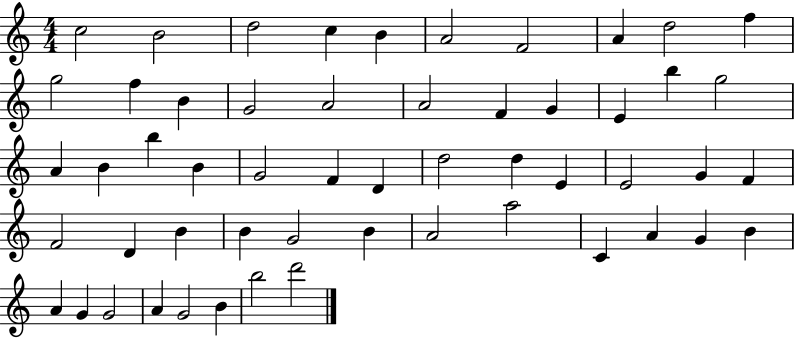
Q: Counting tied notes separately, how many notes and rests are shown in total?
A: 54